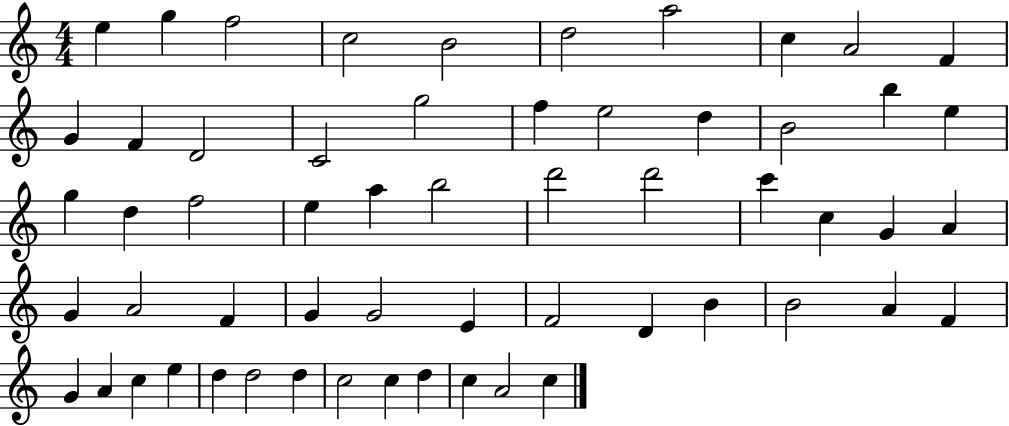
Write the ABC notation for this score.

X:1
T:
M:4/4
L:1/8
K:C
e2 g2 f4 | c4 B4 | d4 a4 | c2 A4 F2 |
G2 F2 D4 | C4 g4 | f2 e4 d2 | B4 b2 e2 |
g2 d2 f4 | e2 a2 b4 | d'4 d'4 | c'2 c2 G2 A2 |
G2 A4 F2 | G2 G4 E2 | F4 D2 B2 | B4 A2 F2 |
G2 A2 c2 e2 | d2 d4 d2 | c4 c2 d2 | c2 A4 c2 |]